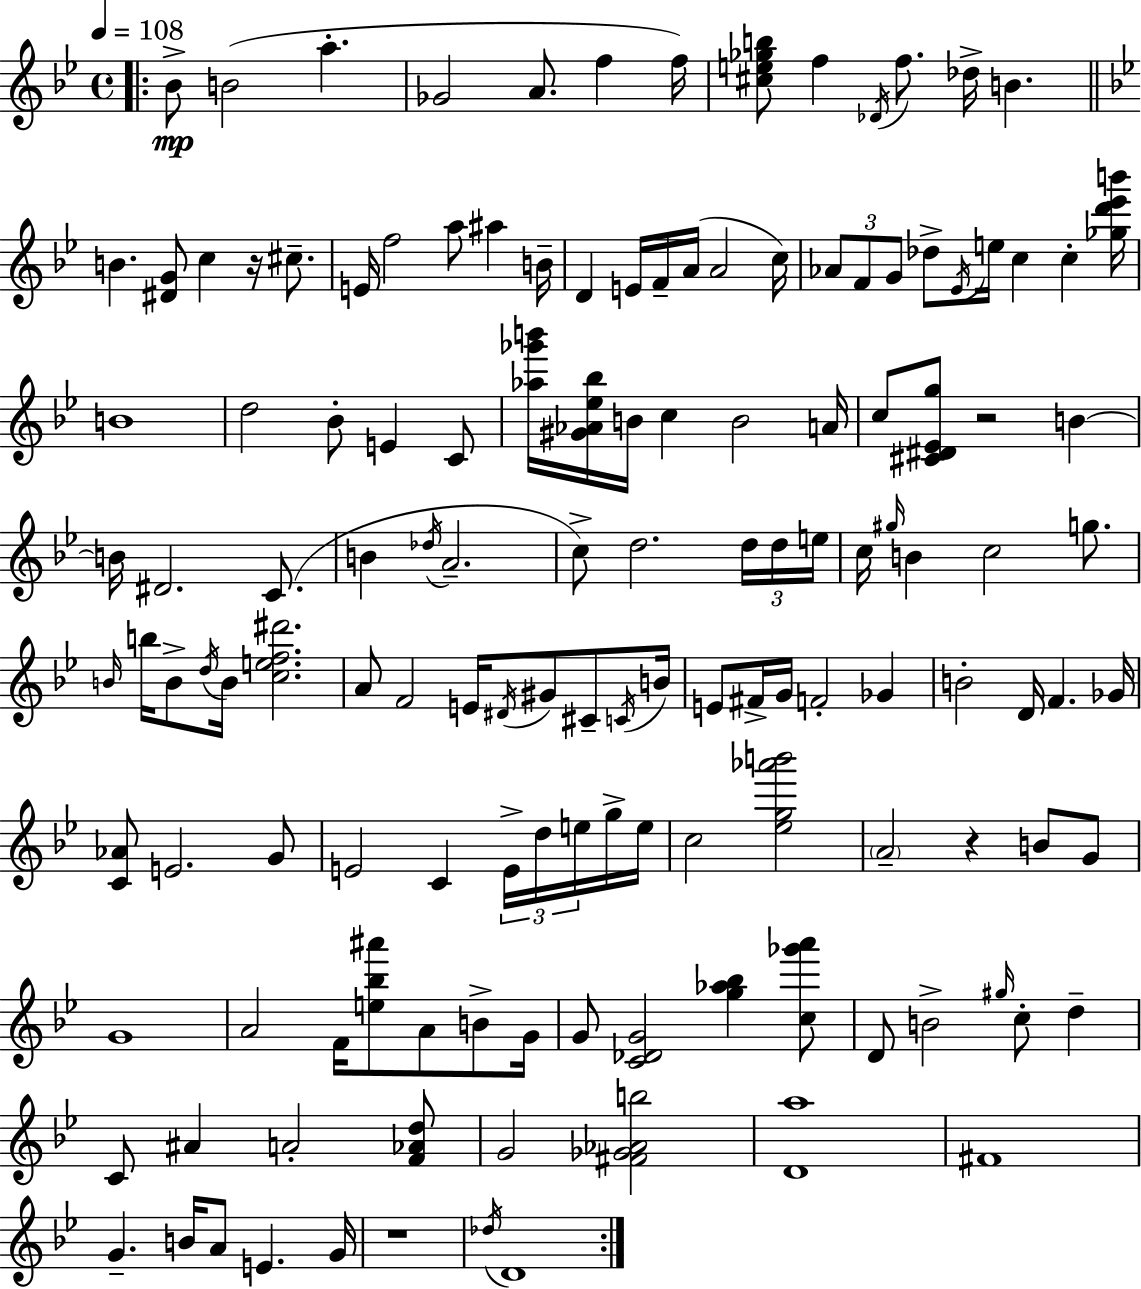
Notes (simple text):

Bb4/e B4/h A5/q. Gb4/h A4/e. F5/q F5/s [C#5,E5,Gb5,B5]/e F5/q {Db4/s} F5/e. Db5/s B4/q. B4/q. [D#4,G4]/e C5/q R/s C#5/e. E4/s F5/h A5/e A#5/q B4/s D4/q E4/s F4/s A4/s A4/h C5/s 3(Ab4/e F4/e G4/e) Db5/e {Eb4/s} E5/s C5/q C5/q [Gb5,D6,Eb6,B6]/s B4/w D5/h Bb4/e E4/q C4/e [Ab5,Gb6,B6]/s [G#4,Ab4,Eb5,Bb5]/s B4/s C5/q B4/h A4/s C5/e [C#4,D#4,Eb4,G5]/e R/h B4/q B4/s D#4/h. C4/e. B4/q {Db5/s} A4/h. C5/e D5/h. 3(D5/s D5/s E5/s) C5/s {G#5/s} B4/q C5/h G5/e. {B4/s} B5/s B4/e {D5/s} B4/s [C5,E5,F5,D#6]/h. A4/e F4/h E4/s {D#4/s} G#4/e C#4/e {C4/s} B4/s E4/e F#4/s G4/s F4/h Gb4/q B4/h D4/s F4/q. Gb4/s [C4,Ab4]/e E4/h. G4/e E4/h C4/q 3(E4/s D5/s E5/s) G5/s E5/s C5/h [Eb5,G5,Ab6,B6]/h A4/h R/q B4/e G4/e G4/w A4/h F4/s [E5,Bb5,A#6]/e A4/e B4/e G4/s G4/e [C4,Db4,G4]/h [G5,Ab5,Bb5]/q [C5,Gb6,A6]/e D4/e B4/h {G#5/s} C5/e D5/q C4/e A#4/q A4/h [F4,Ab4,D5]/e G4/h [F#4,Gb4,Ab4,B5]/h [D4,A5]/w F#4/w G4/q. B4/s A4/e E4/q. G4/s R/w {Db5/s} D4/w